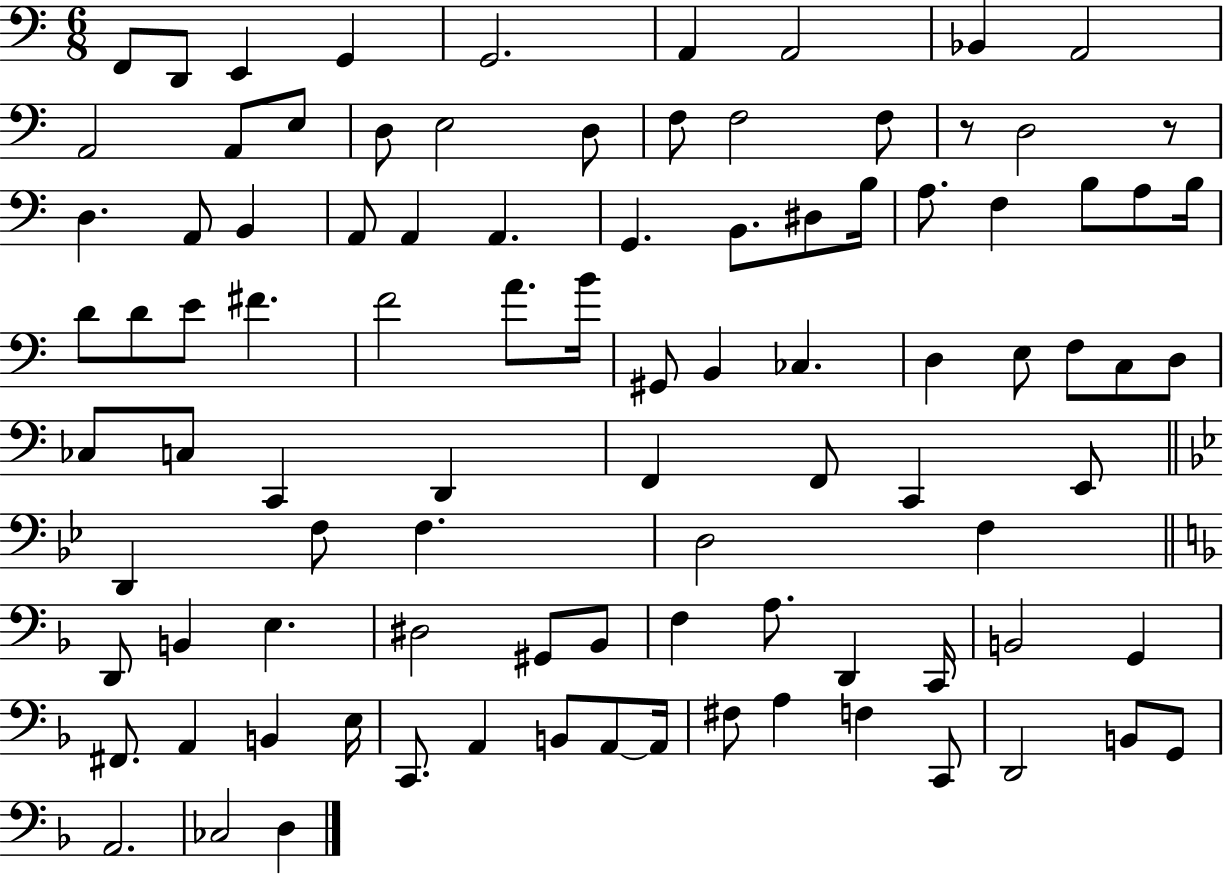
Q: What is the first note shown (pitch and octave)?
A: F2